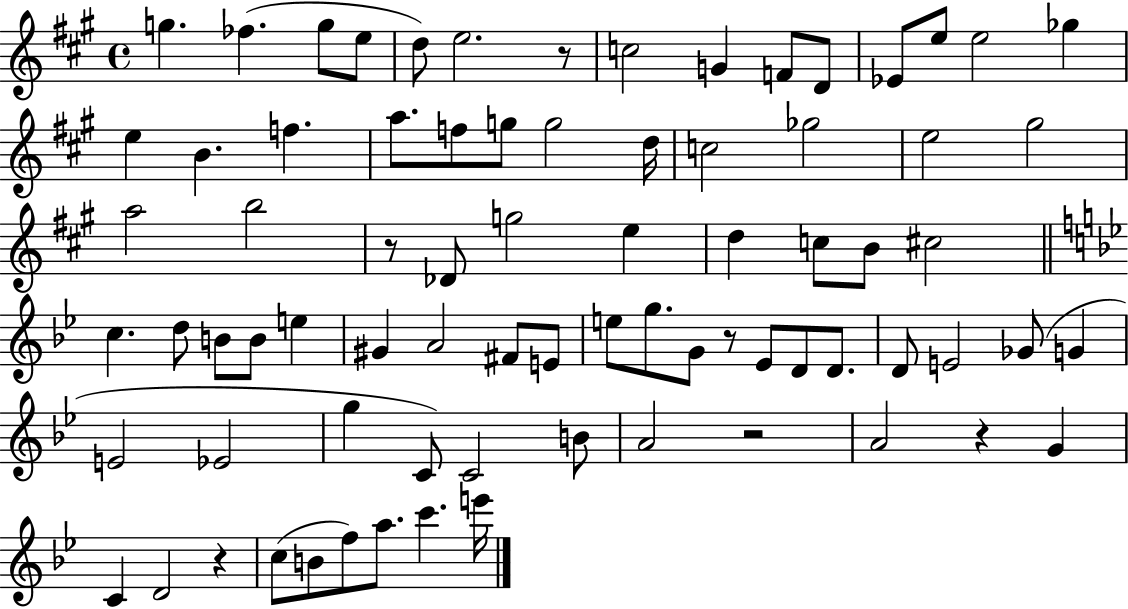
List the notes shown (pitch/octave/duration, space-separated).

G5/q. Fb5/q. G5/e E5/e D5/e E5/h. R/e C5/h G4/q F4/e D4/e Eb4/e E5/e E5/h Gb5/q E5/q B4/q. F5/q. A5/e. F5/e G5/e G5/h D5/s C5/h Gb5/h E5/h G#5/h A5/h B5/h R/e Db4/e G5/h E5/q D5/q C5/e B4/e C#5/h C5/q. D5/e B4/e B4/e E5/q G#4/q A4/h F#4/e E4/e E5/e G5/e. G4/e R/e Eb4/e D4/e D4/e. D4/e E4/h Gb4/e G4/q E4/h Eb4/h G5/q C4/e C4/h B4/e A4/h R/h A4/h R/q G4/q C4/q D4/h R/q C5/e B4/e F5/e A5/e. C6/q. E6/s